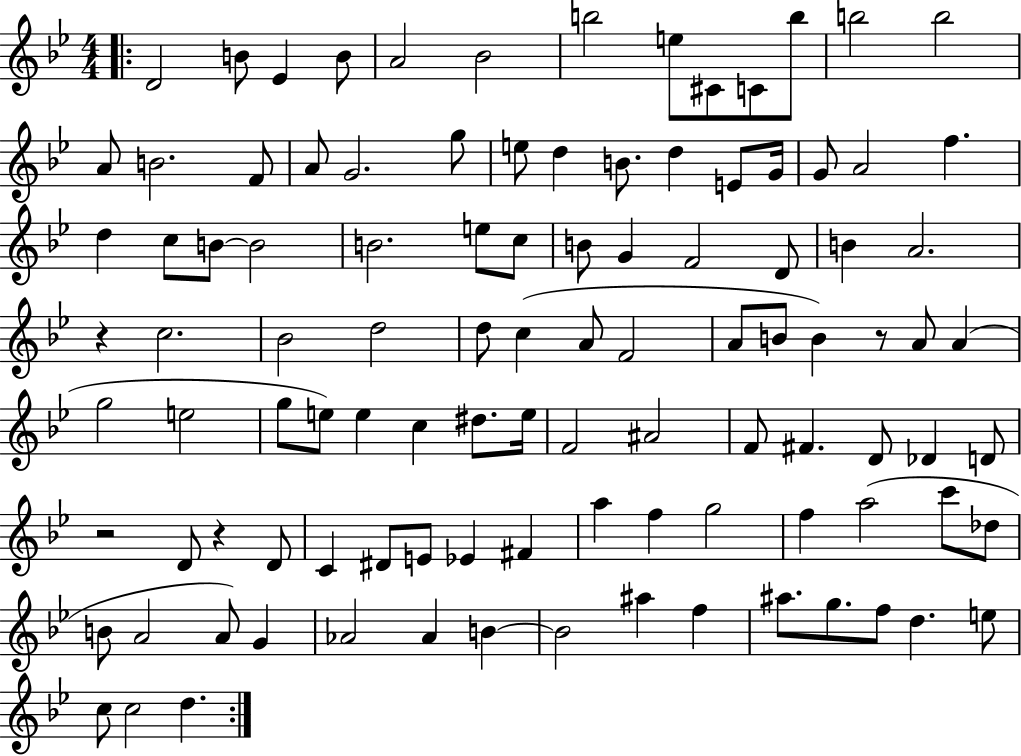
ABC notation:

X:1
T:
M:4/4
L:1/8
K:Bb
|: D4 =B E2 =B | A4 B4 | =b4 =e ^C =C =b | =b4 =b4 |
A =B6 F | A G6 g | =e d2 =B3/2 d2 =E G/2 | G A4 f3 |
d2 c =B- =B4 | =B6 =e c | =B G2 F4 D | =B2 A6 |
z2 c6 | B4 d4 | d (c2 A F4 | A =B =B2) z A (A2 |
g4 =e4 | g =e) =e2 c2 ^d3/2 =e/2 | F4 ^A4 | F ^F3 D _D2 =D |
z4 D z2 D | C2 ^D =E _E2 ^F2 | a2 f2 g4 | f2 (a4 c' _d |
=B A4 A) G2 | _A4 _A2 =B2- | =B4 ^a2 f2 | ^a3/2 g3/2 f d3 =e |
c c4 d3 :|